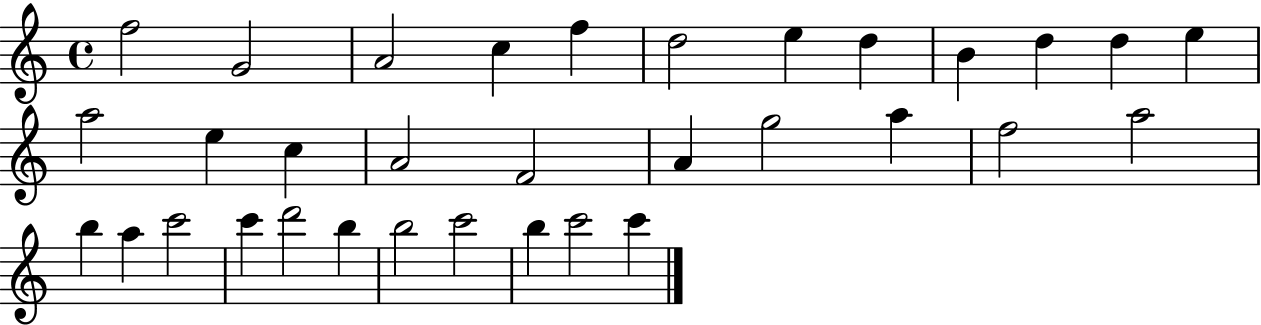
F5/h G4/h A4/h C5/q F5/q D5/h E5/q D5/q B4/q D5/q D5/q E5/q A5/h E5/q C5/q A4/h F4/h A4/q G5/h A5/q F5/h A5/h B5/q A5/q C6/h C6/q D6/h B5/q B5/h C6/h B5/q C6/h C6/q